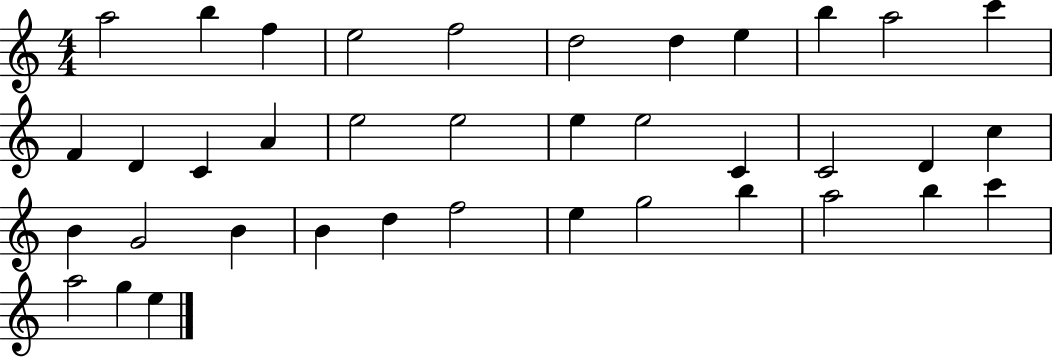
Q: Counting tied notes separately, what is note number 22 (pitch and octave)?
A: D4